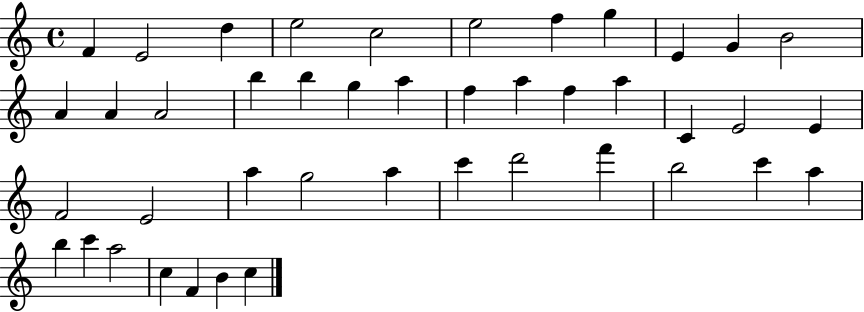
{
  \clef treble
  \time 4/4
  \defaultTimeSignature
  \key c \major
  f'4 e'2 d''4 | e''2 c''2 | e''2 f''4 g''4 | e'4 g'4 b'2 | \break a'4 a'4 a'2 | b''4 b''4 g''4 a''4 | f''4 a''4 f''4 a''4 | c'4 e'2 e'4 | \break f'2 e'2 | a''4 g''2 a''4 | c'''4 d'''2 f'''4 | b''2 c'''4 a''4 | \break b''4 c'''4 a''2 | c''4 f'4 b'4 c''4 | \bar "|."
}